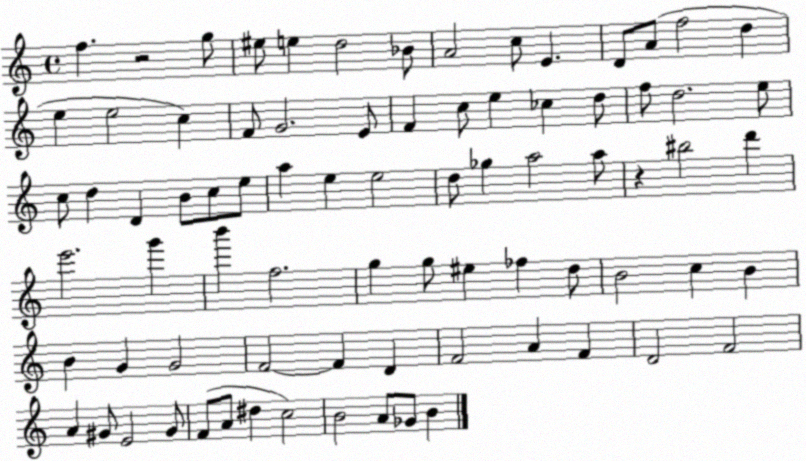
X:1
T:
M:C
L:1/8
K:C
f3 z4 g | ^e =e2 d4 _B | A4 c E3 | D (A f4 d2 |
e2 e4 c2) | F G6 E | F2 c e2 _c2 d | f d6 e |
c d2 D2 B c e | a2 e2 e4 | d _g2 a4 a | z2 ^b4 d'2 |
e'6 g'2 | b'2 f6 | g2 g ^e2 _f2 d | B4 c2 B2 |
B2 G2 G4 | F4- F2 D2 | F4 A2 F2 | D4 F4 |
A2 ^G E4 ^G | (F A ^d2 c4) | B4 A _G B2 |]